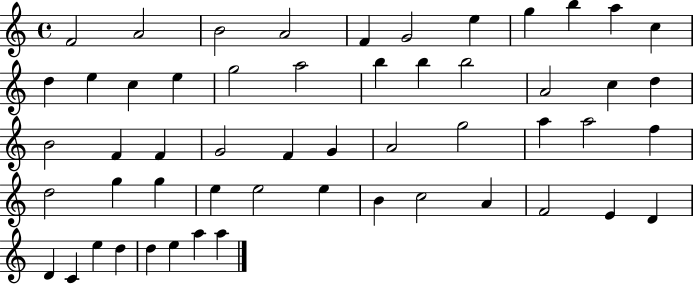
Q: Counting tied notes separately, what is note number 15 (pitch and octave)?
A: E5